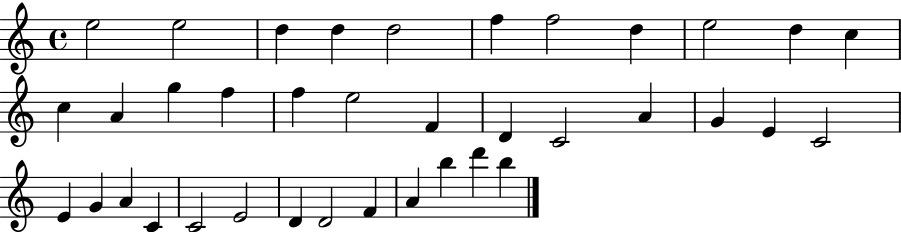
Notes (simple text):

E5/h E5/h D5/q D5/q D5/h F5/q F5/h D5/q E5/h D5/q C5/q C5/q A4/q G5/q F5/q F5/q E5/h F4/q D4/q C4/h A4/q G4/q E4/q C4/h E4/q G4/q A4/q C4/q C4/h E4/h D4/q D4/h F4/q A4/q B5/q D6/q B5/q